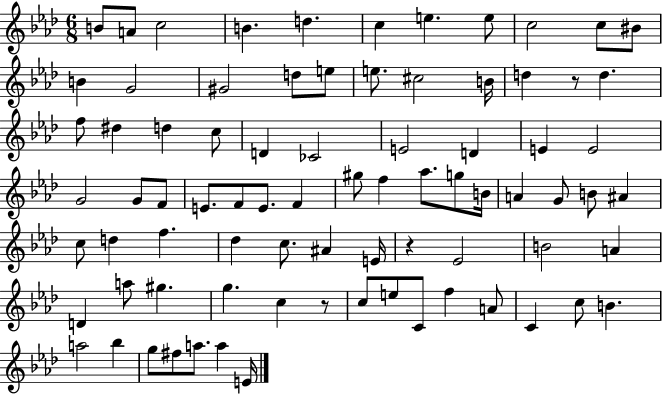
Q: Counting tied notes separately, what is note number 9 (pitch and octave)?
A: C5